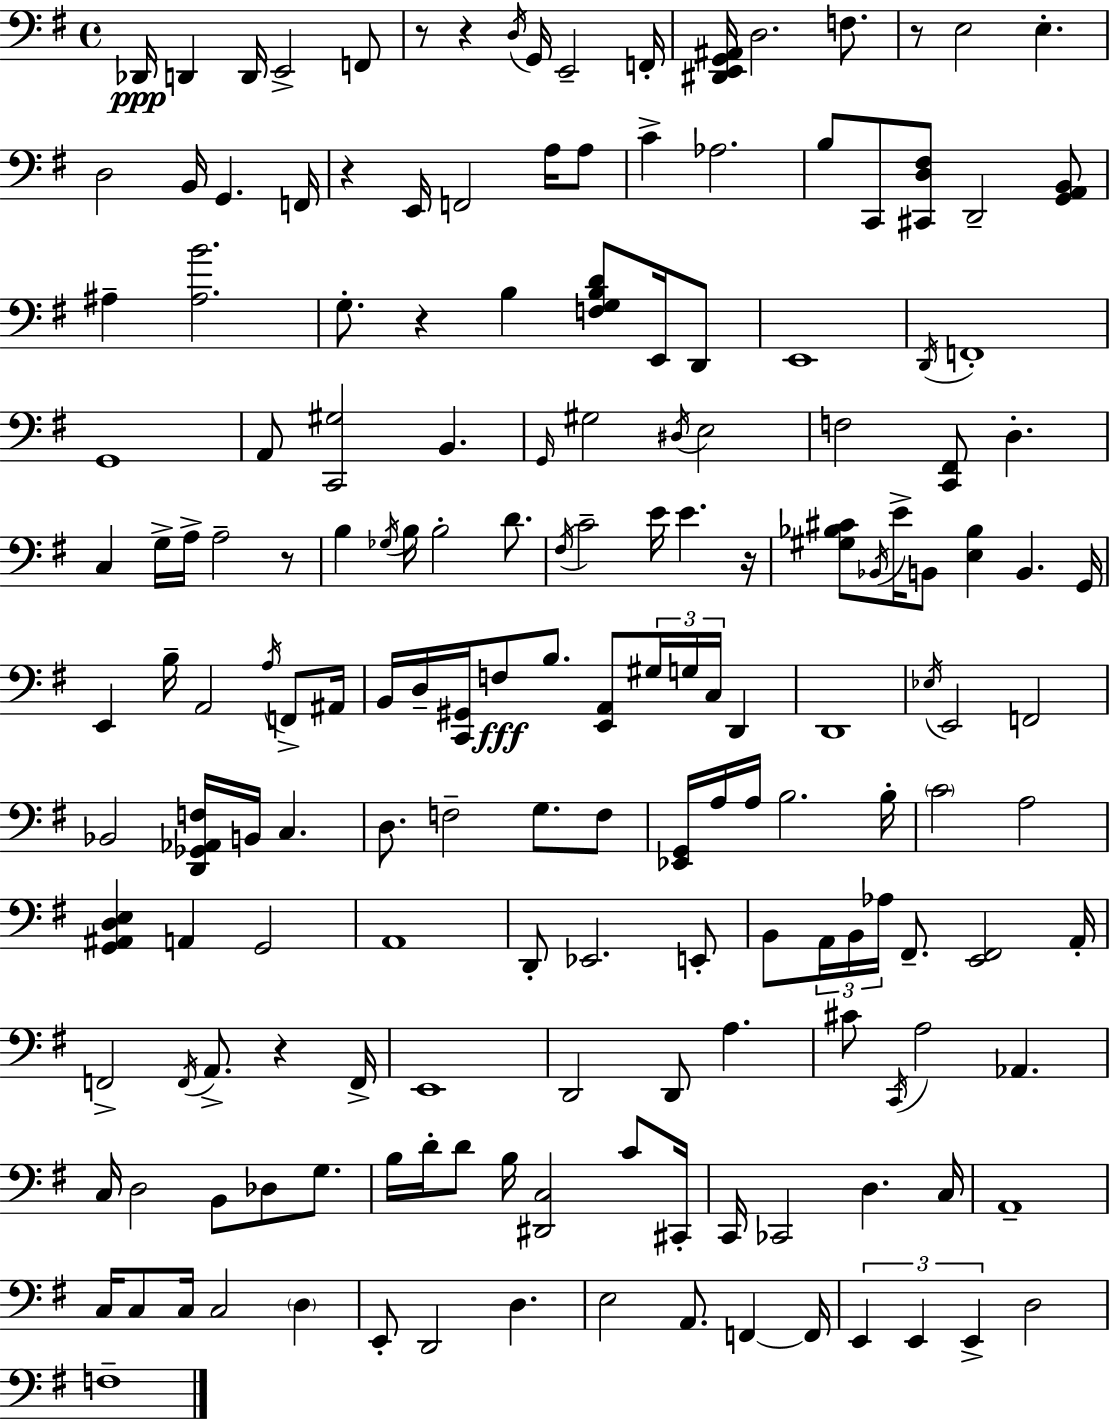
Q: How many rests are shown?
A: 8